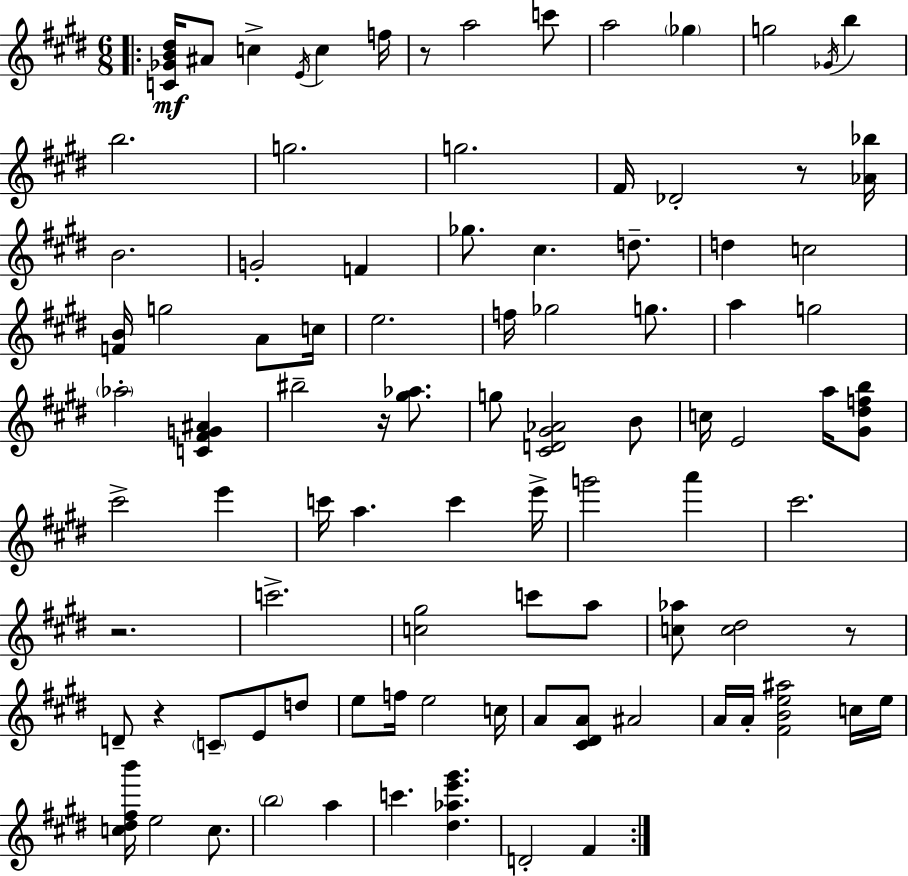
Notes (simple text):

[C4,Gb4,B4,D#5]/s A#4/e C5/q {E4/s} C5/q F5/s R/e A5/h C6/e A5/h Gb5/q G5/h {Gb4/s} B5/q B5/h. G5/h. G5/h. F#4/s Db4/h R/e [Ab4,Bb5]/s B4/h. G4/h F4/q Gb5/e. C#5/q. D5/e. D5/q C5/h [F4,B4]/s G5/h A4/e C5/s E5/h. F5/s Gb5/h G5/e. A5/q G5/h Ab5/h [C4,F#4,G4,A#4]/q B#5/h R/s [G#5,Ab5]/e. G5/e [C#4,D4,G#4,Ab4]/h B4/e C5/s E4/h A5/s [G#4,D#5,F5,B5]/e C#6/h E6/q C6/s A5/q. C6/q E6/s G6/h A6/q C#6/h. R/h. C6/h. [C5,G#5]/h C6/e A5/e [C5,Ab5]/e [C5,D#5]/h R/e D4/e R/q C4/e E4/e D5/e E5/e F5/s E5/h C5/s A4/e [C#4,D#4,A4]/e A#4/h A4/s A4/s [F#4,B4,E5,A#5]/h C5/s E5/s [C5,D#5,F#5,B6]/s E5/h C5/e. B5/h A5/q C6/q. [D#5,Ab5,E6,G#6]/q. D4/h F#4/q